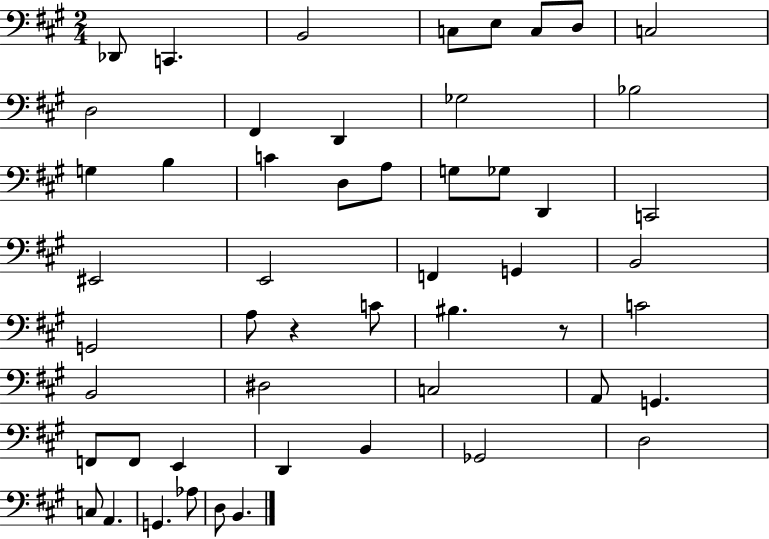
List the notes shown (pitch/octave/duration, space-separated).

Db2/e C2/q. B2/h C3/e E3/e C3/e D3/e C3/h D3/h F#2/q D2/q Gb3/h Bb3/h G3/q B3/q C4/q D3/e A3/e G3/e Gb3/e D2/q C2/h E#2/h E2/h F2/q G2/q B2/h G2/h A3/e R/q C4/e B#3/q. R/e C4/h B2/h D#3/h C3/h A2/e G2/q. F2/e F2/e E2/q D2/q B2/q Gb2/h D3/h C3/e A2/q. G2/q. Ab3/e D3/e B2/q.